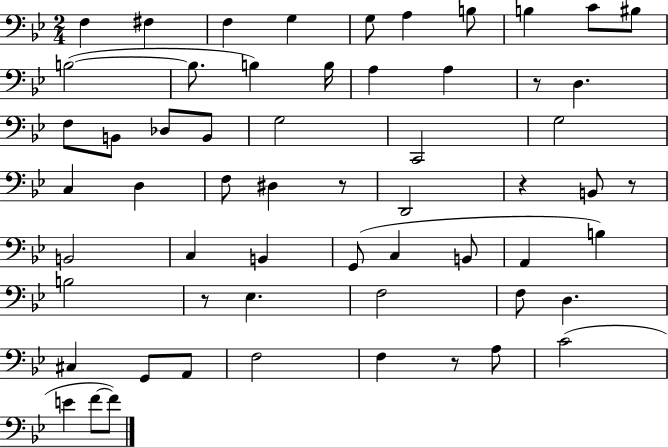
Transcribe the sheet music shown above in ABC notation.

X:1
T:
M:2/4
L:1/8
K:Bb clef=bass
F,2 ^F,2 | F,2 G,2 | G, A,2 =B, | =B,2 C ^B, |
(=B,4- | =B,3/2 =B,2) =B,/2 | A,2 A,2 | z D,3 |
F, =B,, _D, =B,, | G,4 | C,,4 | G,4 |
C,2 D,2 | F, ^D,2 z | D,,4 | z2 =B,, z |
=B,,4 | C,2 =B,,2 | (G,, C,2 =B,, | A,,2 =B,2) |
=B,4 | z E,3 | F,4 | F, D,3 |
^C,2 G,, A,, | F,4 | F,2 z A, | (C4 |
=E2 F- F) |]